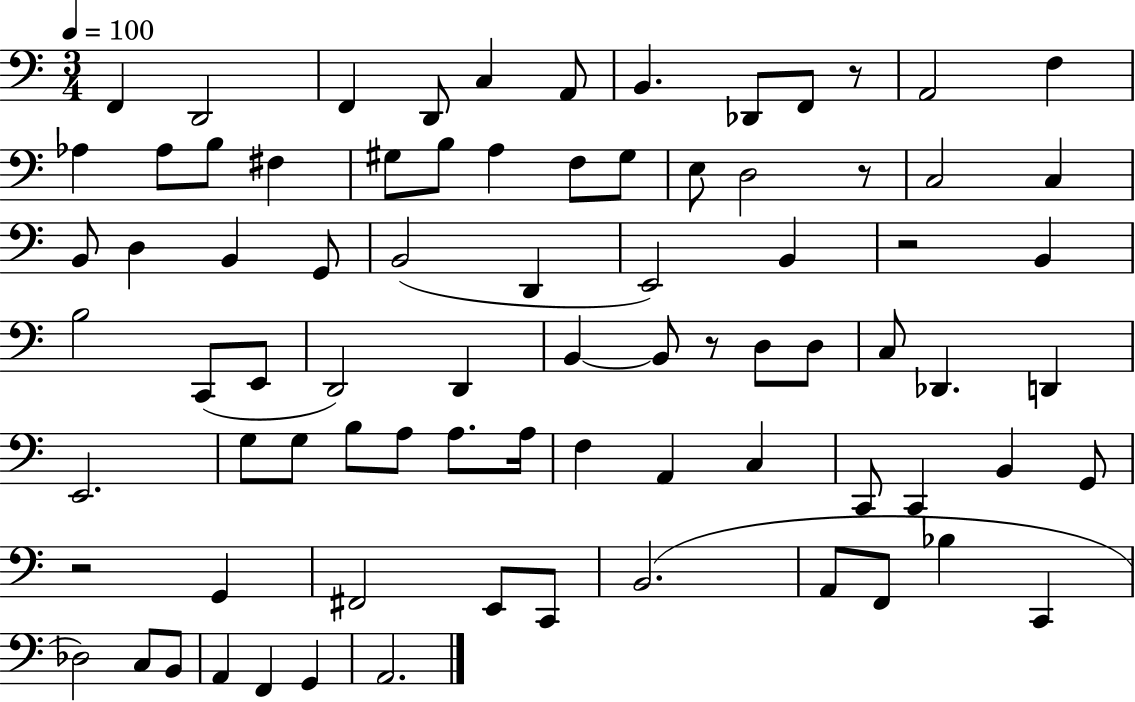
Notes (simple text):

F2/q D2/h F2/q D2/e C3/q A2/e B2/q. Db2/e F2/e R/e A2/h F3/q Ab3/q Ab3/e B3/e F#3/q G#3/e B3/e A3/q F3/e G#3/e E3/e D3/h R/e C3/h C3/q B2/e D3/q B2/q G2/e B2/h D2/q E2/h B2/q R/h B2/q B3/h C2/e E2/e D2/h D2/q B2/q B2/e R/e D3/e D3/e C3/e Db2/q. D2/q E2/h. G3/e G3/e B3/e A3/e A3/e. A3/s F3/q A2/q C3/q C2/e C2/q B2/q G2/e R/h G2/q F#2/h E2/e C2/e B2/h. A2/e F2/e Bb3/q C2/q Db3/h C3/e B2/e A2/q F2/q G2/q A2/h.